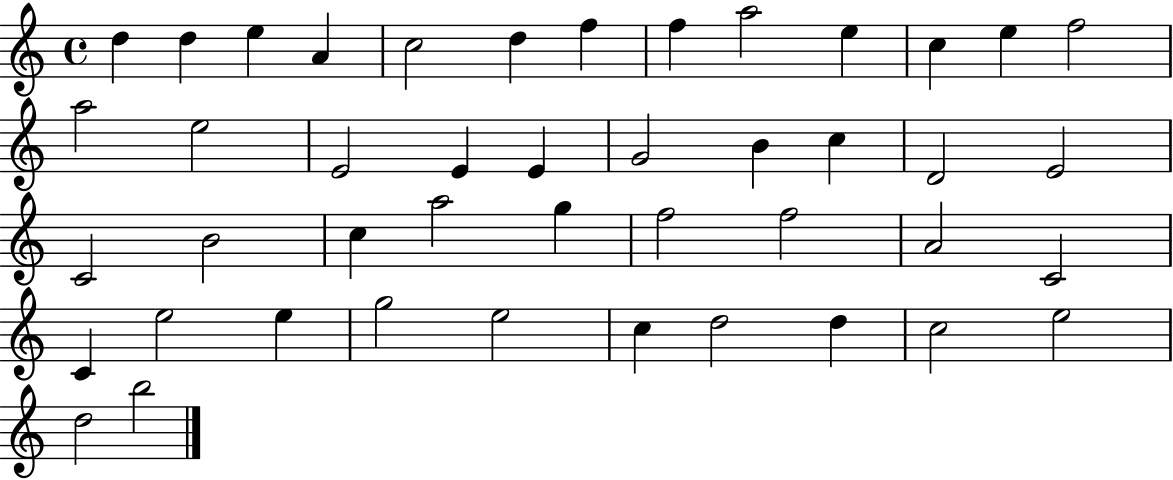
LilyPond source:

{
  \clef treble
  \time 4/4
  \defaultTimeSignature
  \key c \major
  d''4 d''4 e''4 a'4 | c''2 d''4 f''4 | f''4 a''2 e''4 | c''4 e''4 f''2 | \break a''2 e''2 | e'2 e'4 e'4 | g'2 b'4 c''4 | d'2 e'2 | \break c'2 b'2 | c''4 a''2 g''4 | f''2 f''2 | a'2 c'2 | \break c'4 e''2 e''4 | g''2 e''2 | c''4 d''2 d''4 | c''2 e''2 | \break d''2 b''2 | \bar "|."
}